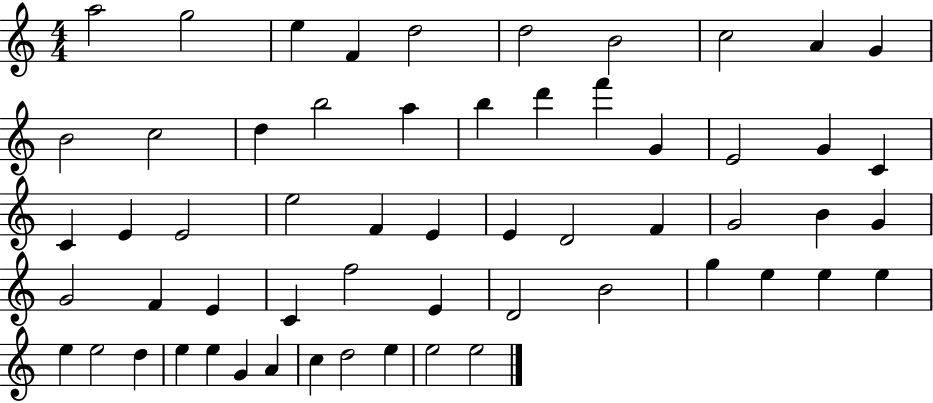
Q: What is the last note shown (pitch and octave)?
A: E5